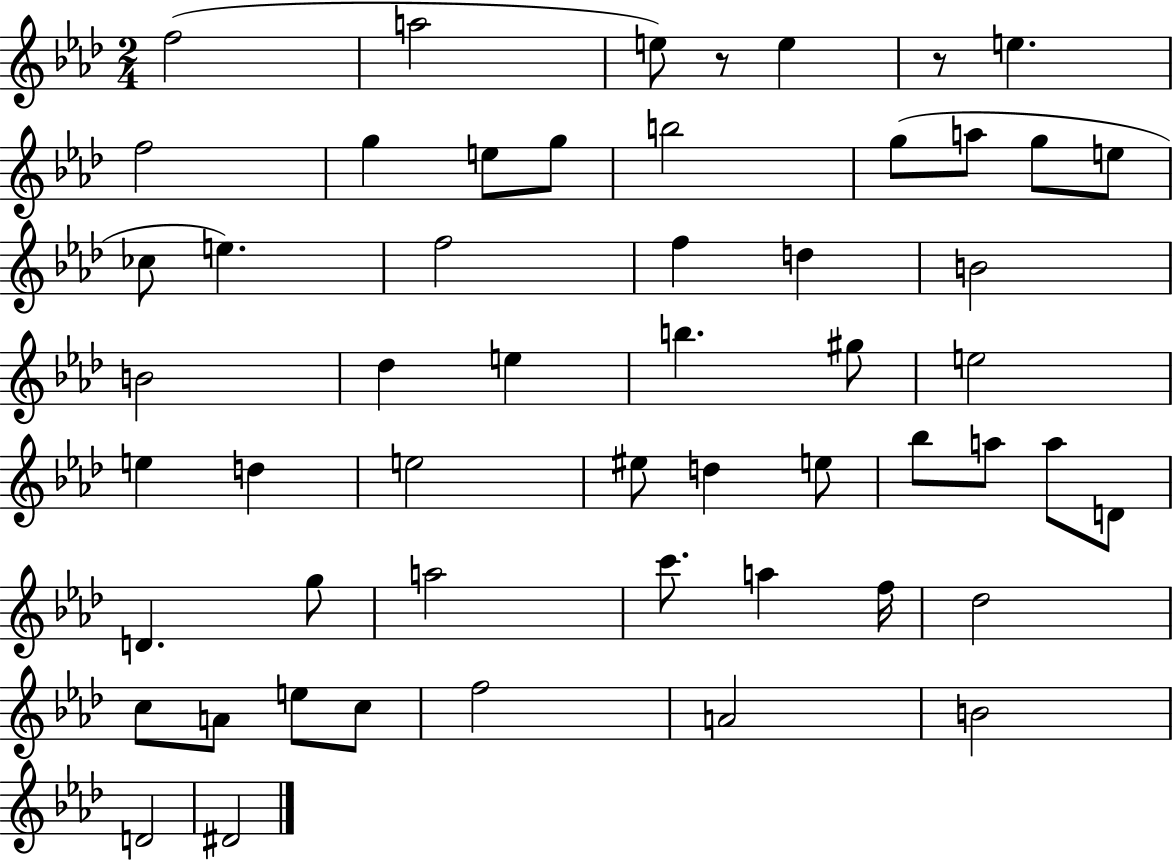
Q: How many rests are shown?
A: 2